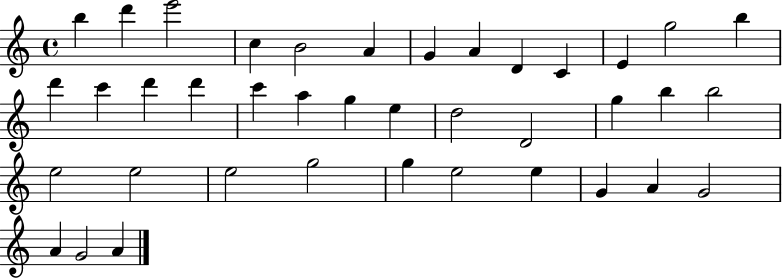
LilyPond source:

{
  \clef treble
  \time 4/4
  \defaultTimeSignature
  \key c \major
  b''4 d'''4 e'''2 | c''4 b'2 a'4 | g'4 a'4 d'4 c'4 | e'4 g''2 b''4 | \break d'''4 c'''4 d'''4 d'''4 | c'''4 a''4 g''4 e''4 | d''2 d'2 | g''4 b''4 b''2 | \break e''2 e''2 | e''2 g''2 | g''4 e''2 e''4 | g'4 a'4 g'2 | \break a'4 g'2 a'4 | \bar "|."
}